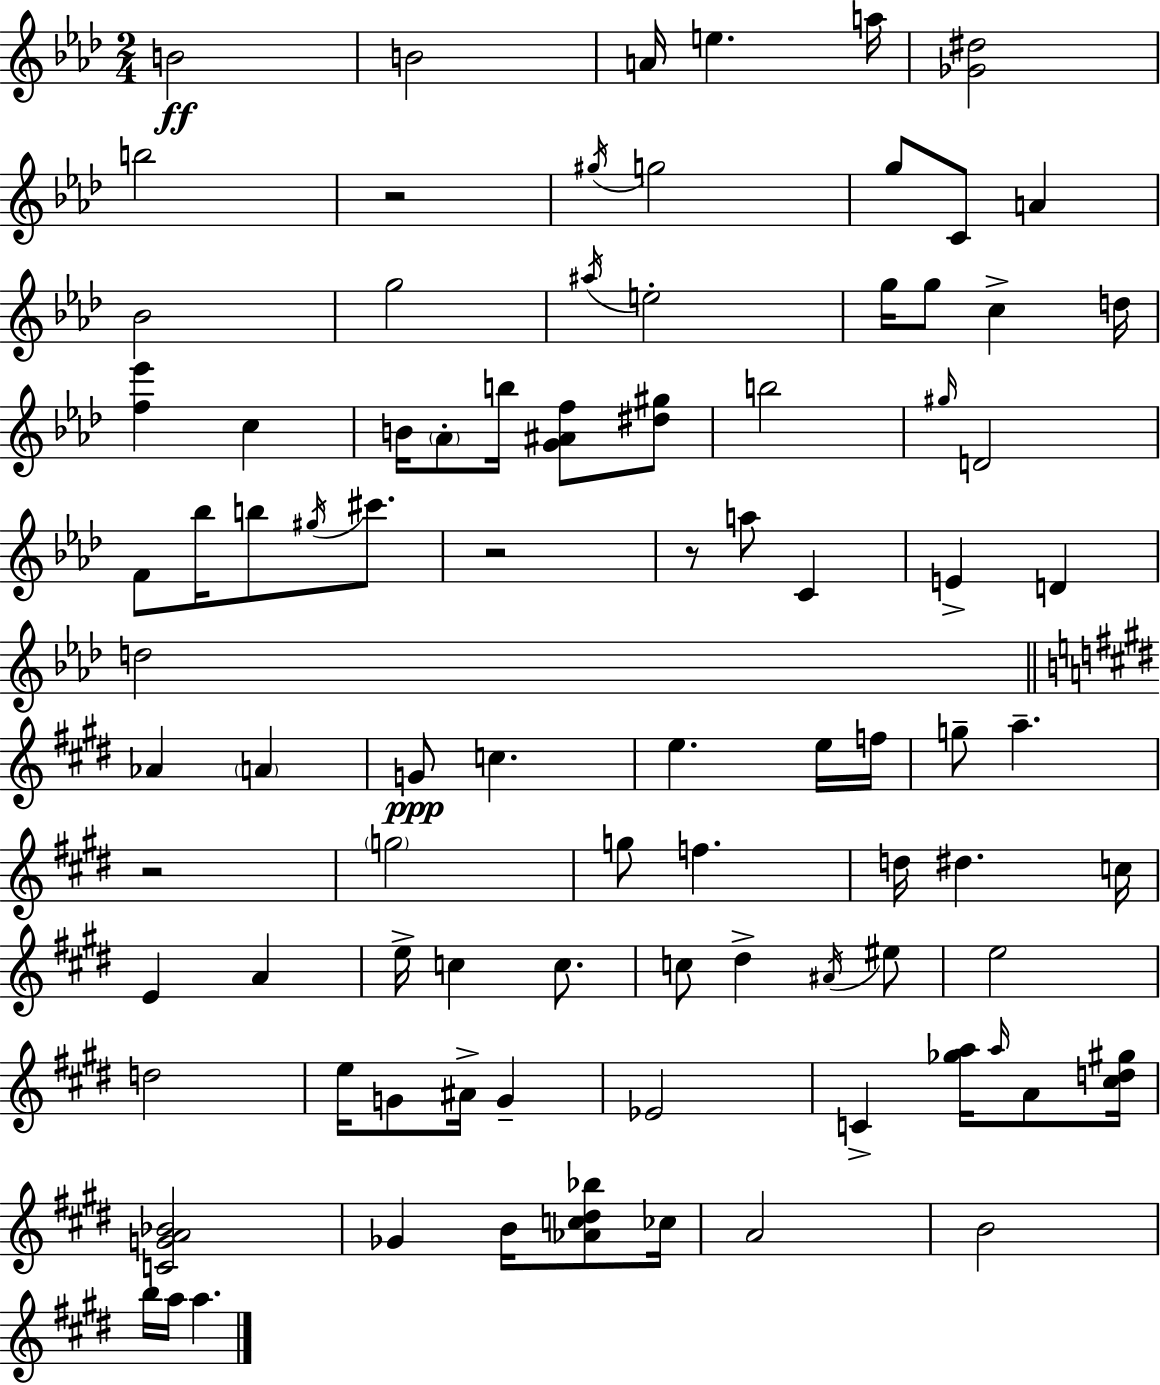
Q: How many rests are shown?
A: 4